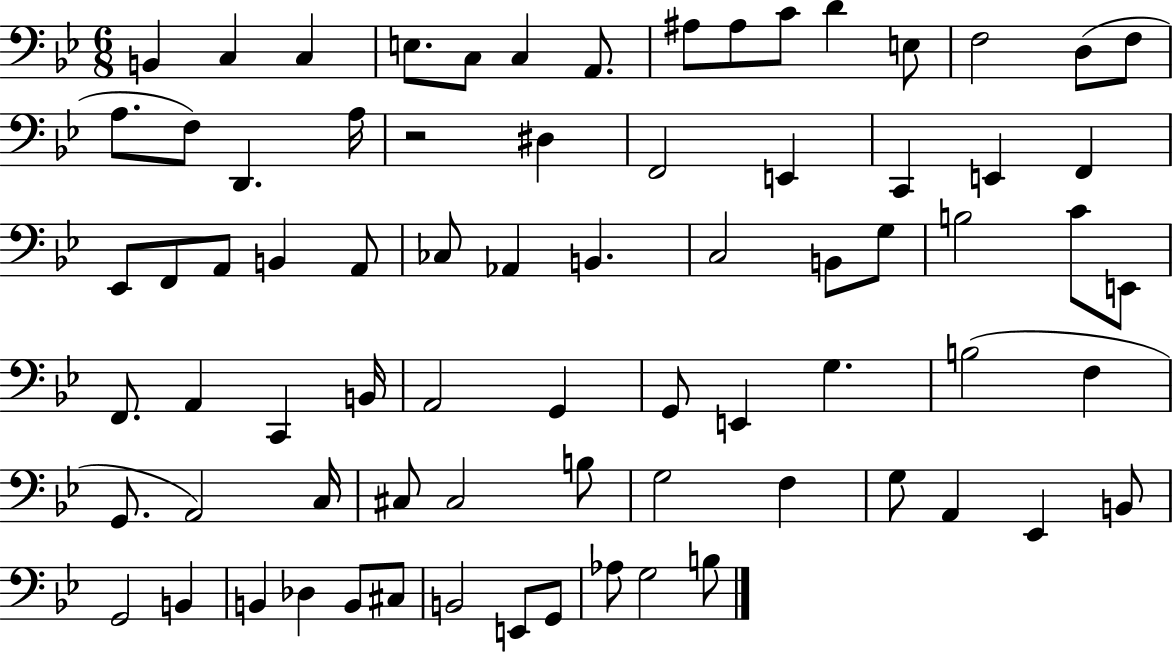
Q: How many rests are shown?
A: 1